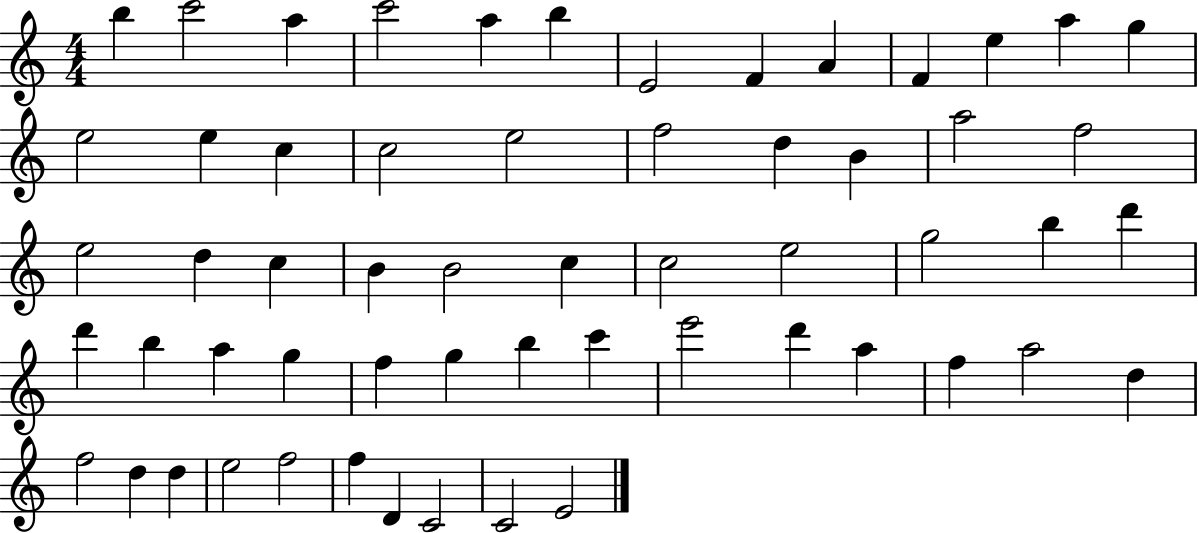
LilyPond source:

{
  \clef treble
  \numericTimeSignature
  \time 4/4
  \key c \major
  b''4 c'''2 a''4 | c'''2 a''4 b''4 | e'2 f'4 a'4 | f'4 e''4 a''4 g''4 | \break e''2 e''4 c''4 | c''2 e''2 | f''2 d''4 b'4 | a''2 f''2 | \break e''2 d''4 c''4 | b'4 b'2 c''4 | c''2 e''2 | g''2 b''4 d'''4 | \break d'''4 b''4 a''4 g''4 | f''4 g''4 b''4 c'''4 | e'''2 d'''4 a''4 | f''4 a''2 d''4 | \break f''2 d''4 d''4 | e''2 f''2 | f''4 d'4 c'2 | c'2 e'2 | \break \bar "|."
}